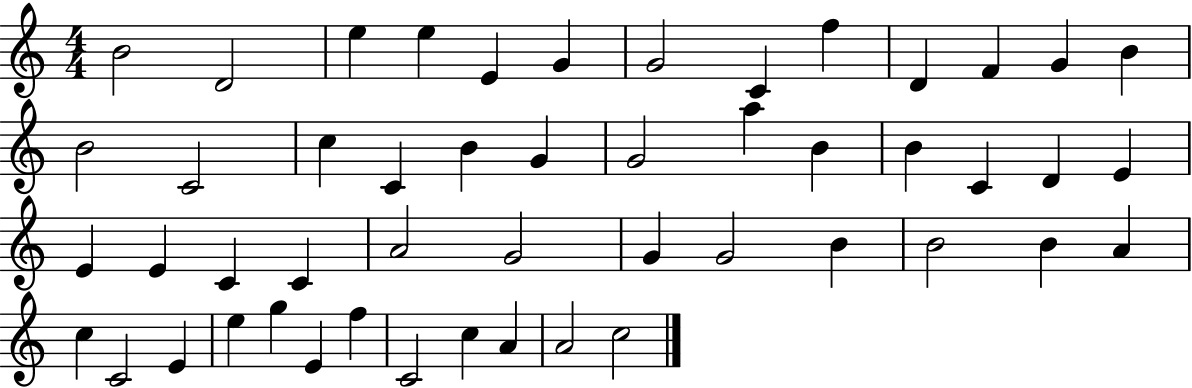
B4/h D4/h E5/q E5/q E4/q G4/q G4/h C4/q F5/q D4/q F4/q G4/q B4/q B4/h C4/h C5/q C4/q B4/q G4/q G4/h A5/q B4/q B4/q C4/q D4/q E4/q E4/q E4/q C4/q C4/q A4/h G4/h G4/q G4/h B4/q B4/h B4/q A4/q C5/q C4/h E4/q E5/q G5/q E4/q F5/q C4/h C5/q A4/q A4/h C5/h